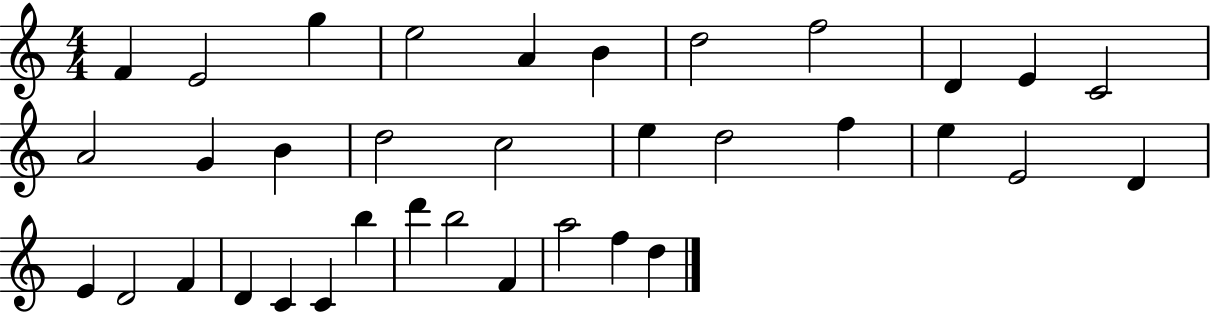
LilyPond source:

{
  \clef treble
  \numericTimeSignature
  \time 4/4
  \key c \major
  f'4 e'2 g''4 | e''2 a'4 b'4 | d''2 f''2 | d'4 e'4 c'2 | \break a'2 g'4 b'4 | d''2 c''2 | e''4 d''2 f''4 | e''4 e'2 d'4 | \break e'4 d'2 f'4 | d'4 c'4 c'4 b''4 | d'''4 b''2 f'4 | a''2 f''4 d''4 | \break \bar "|."
}